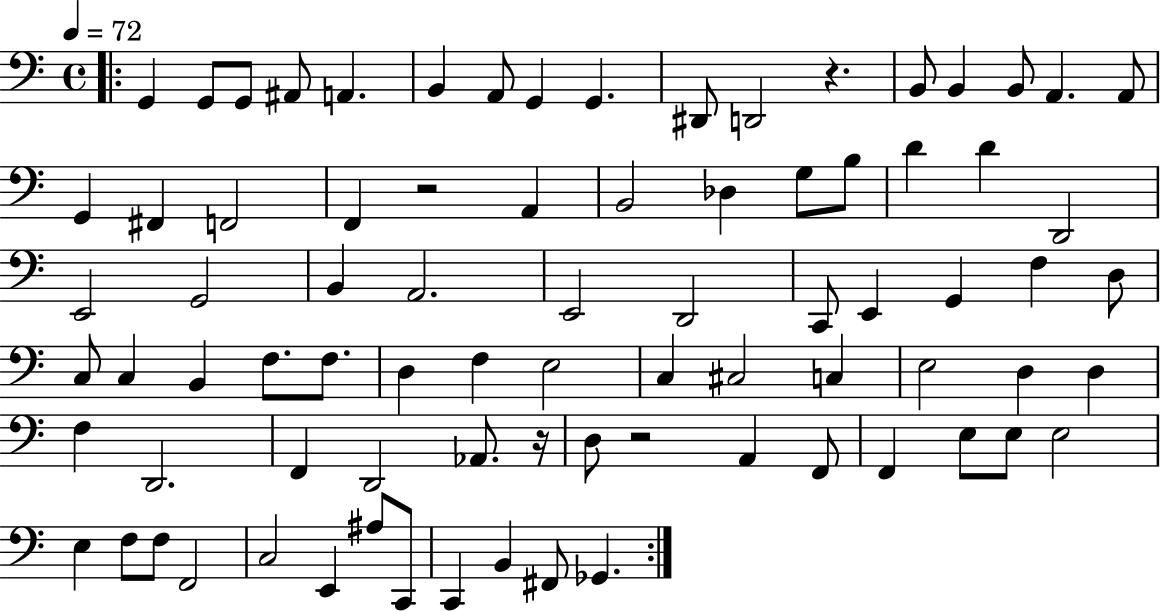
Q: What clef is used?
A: bass